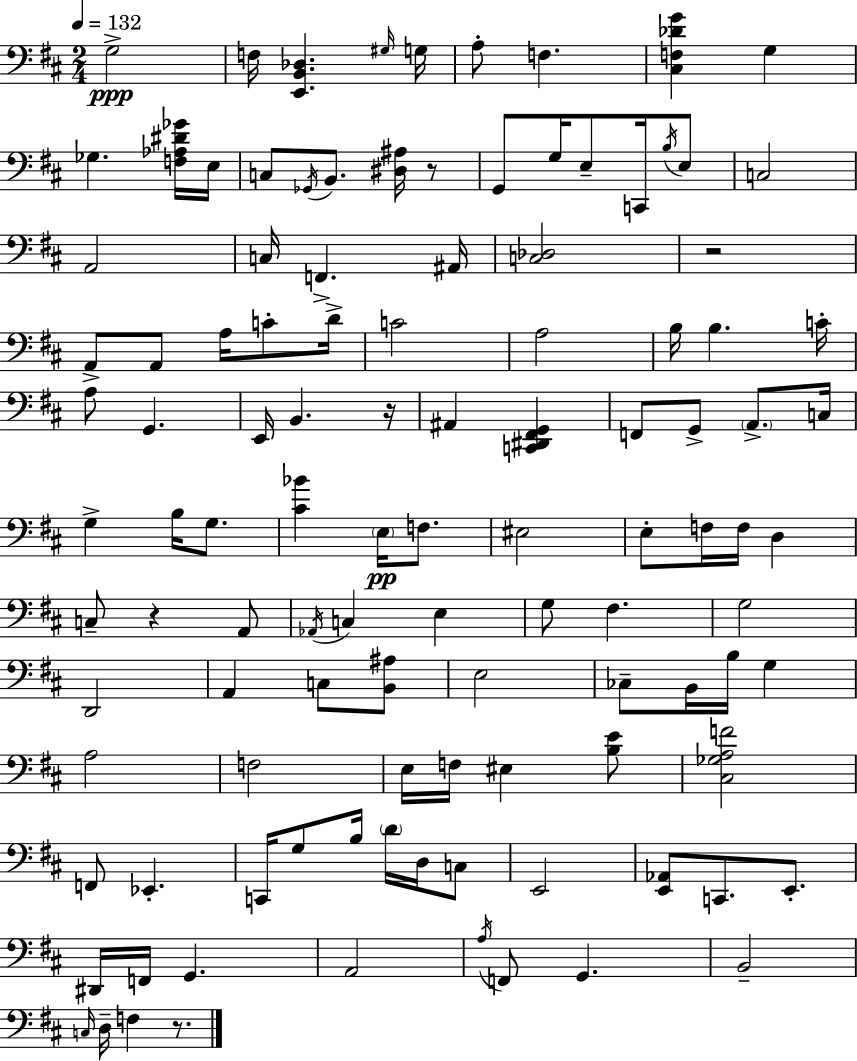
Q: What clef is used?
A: bass